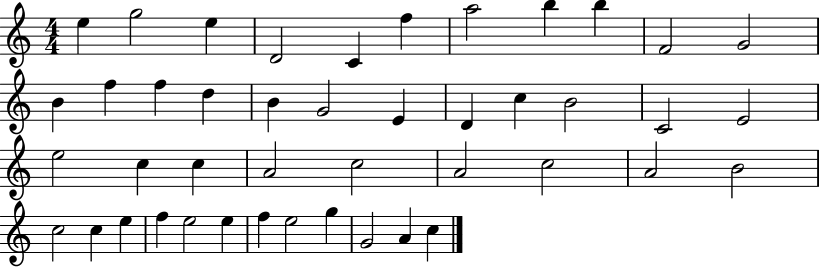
E5/q G5/h E5/q D4/h C4/q F5/q A5/h B5/q B5/q F4/h G4/h B4/q F5/q F5/q D5/q B4/q G4/h E4/q D4/q C5/q B4/h C4/h E4/h E5/h C5/q C5/q A4/h C5/h A4/h C5/h A4/h B4/h C5/h C5/q E5/q F5/q E5/h E5/q F5/q E5/h G5/q G4/h A4/q C5/q